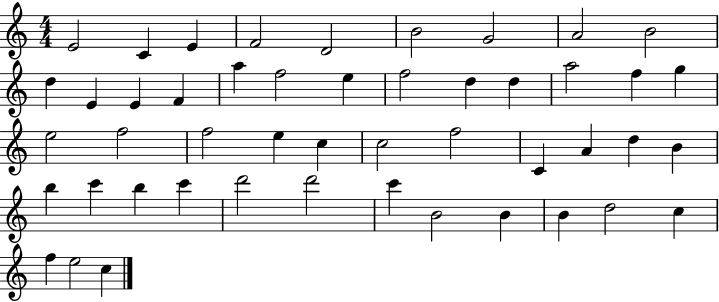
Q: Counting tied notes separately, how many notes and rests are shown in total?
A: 48